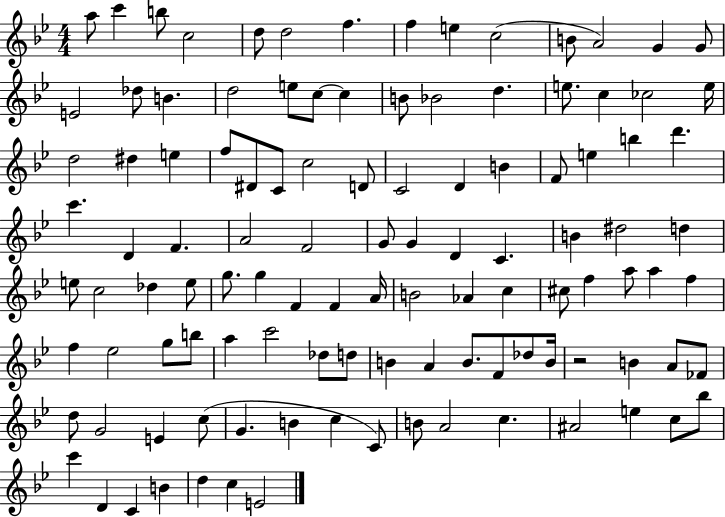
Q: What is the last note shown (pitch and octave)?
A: E4